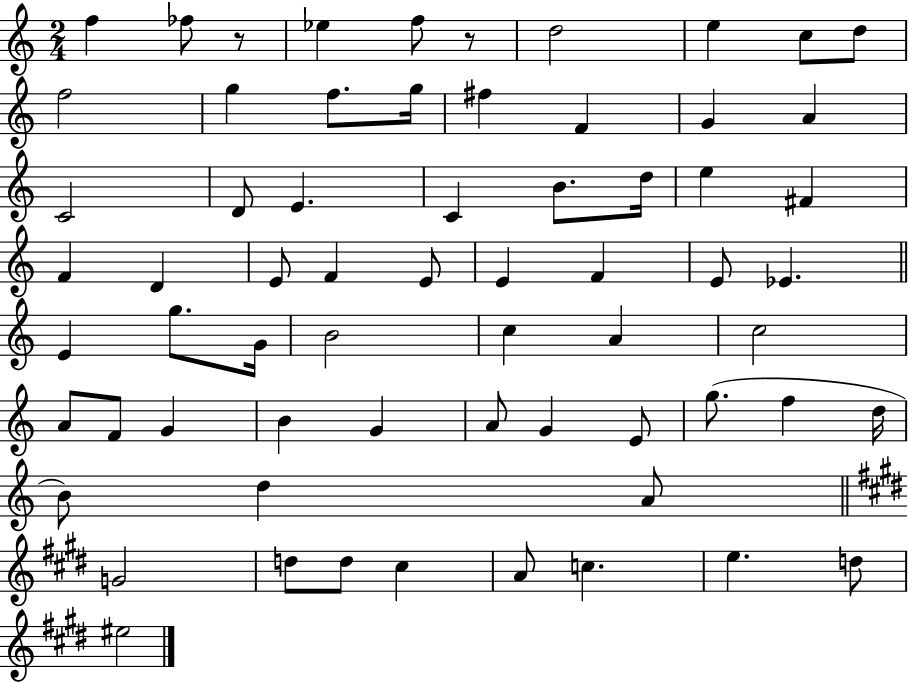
F5/q Fb5/e R/e Eb5/q F5/e R/e D5/h E5/q C5/e D5/e F5/h G5/q F5/e. G5/s F#5/q F4/q G4/q A4/q C4/h D4/e E4/q. C4/q B4/e. D5/s E5/q F#4/q F4/q D4/q E4/e F4/q E4/e E4/q F4/q E4/e Eb4/q. E4/q G5/e. G4/s B4/h C5/q A4/q C5/h A4/e F4/e G4/q B4/q G4/q A4/e G4/q E4/e G5/e. F5/q D5/s B4/e D5/q A4/e G4/h D5/e D5/e C#5/q A4/e C5/q. E5/q. D5/e E#5/h